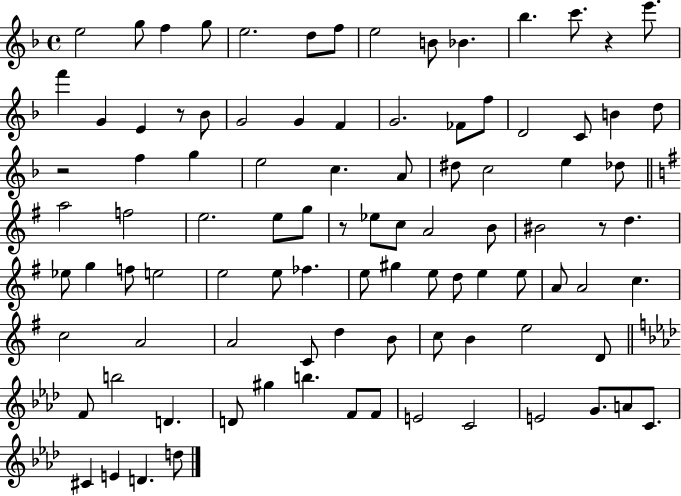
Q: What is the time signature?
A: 4/4